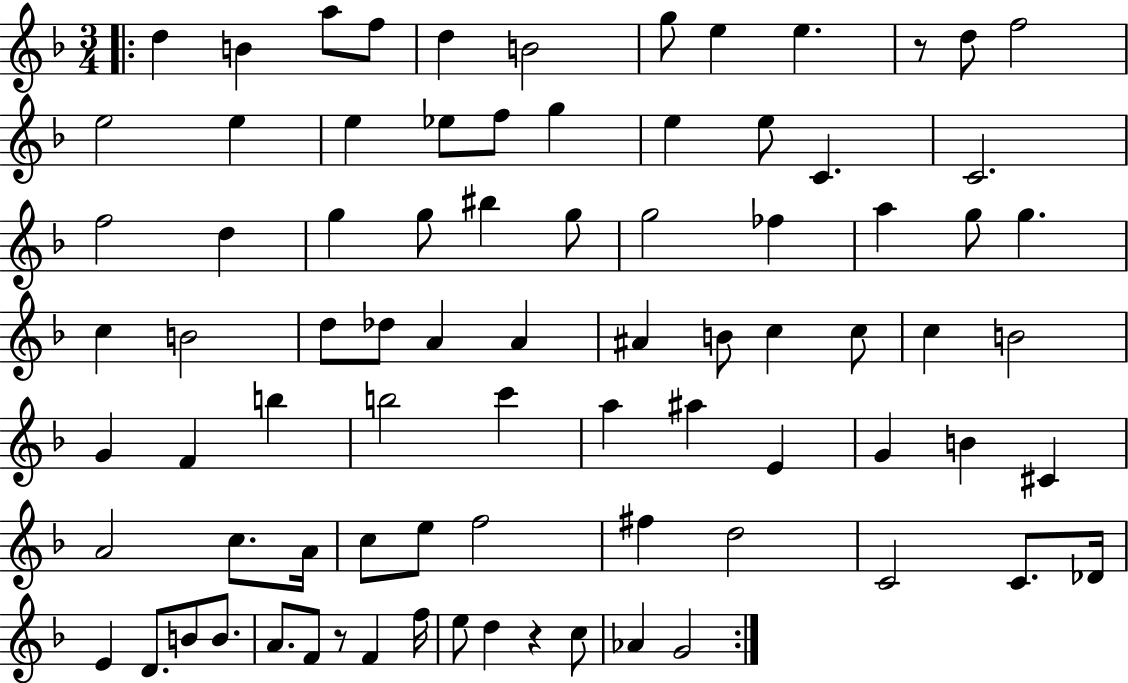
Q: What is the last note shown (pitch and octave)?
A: G4